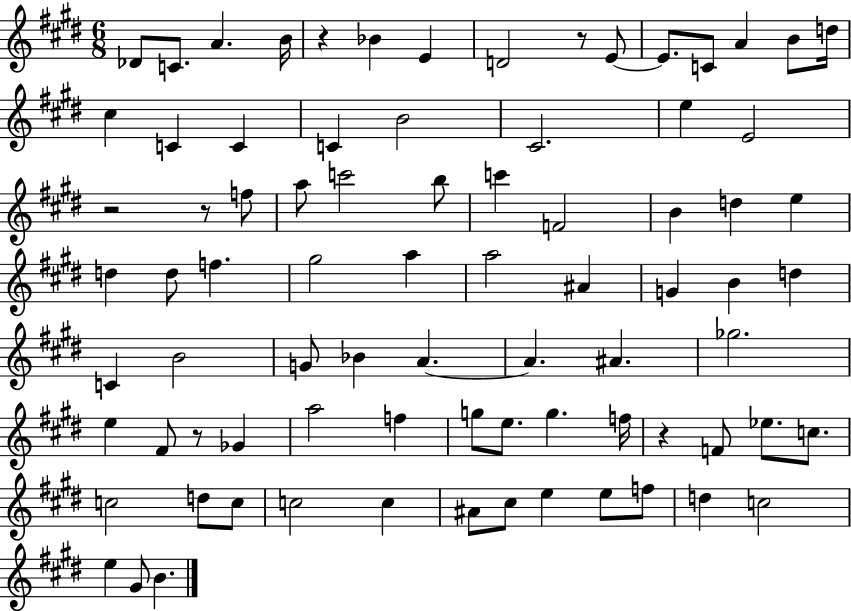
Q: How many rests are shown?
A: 6